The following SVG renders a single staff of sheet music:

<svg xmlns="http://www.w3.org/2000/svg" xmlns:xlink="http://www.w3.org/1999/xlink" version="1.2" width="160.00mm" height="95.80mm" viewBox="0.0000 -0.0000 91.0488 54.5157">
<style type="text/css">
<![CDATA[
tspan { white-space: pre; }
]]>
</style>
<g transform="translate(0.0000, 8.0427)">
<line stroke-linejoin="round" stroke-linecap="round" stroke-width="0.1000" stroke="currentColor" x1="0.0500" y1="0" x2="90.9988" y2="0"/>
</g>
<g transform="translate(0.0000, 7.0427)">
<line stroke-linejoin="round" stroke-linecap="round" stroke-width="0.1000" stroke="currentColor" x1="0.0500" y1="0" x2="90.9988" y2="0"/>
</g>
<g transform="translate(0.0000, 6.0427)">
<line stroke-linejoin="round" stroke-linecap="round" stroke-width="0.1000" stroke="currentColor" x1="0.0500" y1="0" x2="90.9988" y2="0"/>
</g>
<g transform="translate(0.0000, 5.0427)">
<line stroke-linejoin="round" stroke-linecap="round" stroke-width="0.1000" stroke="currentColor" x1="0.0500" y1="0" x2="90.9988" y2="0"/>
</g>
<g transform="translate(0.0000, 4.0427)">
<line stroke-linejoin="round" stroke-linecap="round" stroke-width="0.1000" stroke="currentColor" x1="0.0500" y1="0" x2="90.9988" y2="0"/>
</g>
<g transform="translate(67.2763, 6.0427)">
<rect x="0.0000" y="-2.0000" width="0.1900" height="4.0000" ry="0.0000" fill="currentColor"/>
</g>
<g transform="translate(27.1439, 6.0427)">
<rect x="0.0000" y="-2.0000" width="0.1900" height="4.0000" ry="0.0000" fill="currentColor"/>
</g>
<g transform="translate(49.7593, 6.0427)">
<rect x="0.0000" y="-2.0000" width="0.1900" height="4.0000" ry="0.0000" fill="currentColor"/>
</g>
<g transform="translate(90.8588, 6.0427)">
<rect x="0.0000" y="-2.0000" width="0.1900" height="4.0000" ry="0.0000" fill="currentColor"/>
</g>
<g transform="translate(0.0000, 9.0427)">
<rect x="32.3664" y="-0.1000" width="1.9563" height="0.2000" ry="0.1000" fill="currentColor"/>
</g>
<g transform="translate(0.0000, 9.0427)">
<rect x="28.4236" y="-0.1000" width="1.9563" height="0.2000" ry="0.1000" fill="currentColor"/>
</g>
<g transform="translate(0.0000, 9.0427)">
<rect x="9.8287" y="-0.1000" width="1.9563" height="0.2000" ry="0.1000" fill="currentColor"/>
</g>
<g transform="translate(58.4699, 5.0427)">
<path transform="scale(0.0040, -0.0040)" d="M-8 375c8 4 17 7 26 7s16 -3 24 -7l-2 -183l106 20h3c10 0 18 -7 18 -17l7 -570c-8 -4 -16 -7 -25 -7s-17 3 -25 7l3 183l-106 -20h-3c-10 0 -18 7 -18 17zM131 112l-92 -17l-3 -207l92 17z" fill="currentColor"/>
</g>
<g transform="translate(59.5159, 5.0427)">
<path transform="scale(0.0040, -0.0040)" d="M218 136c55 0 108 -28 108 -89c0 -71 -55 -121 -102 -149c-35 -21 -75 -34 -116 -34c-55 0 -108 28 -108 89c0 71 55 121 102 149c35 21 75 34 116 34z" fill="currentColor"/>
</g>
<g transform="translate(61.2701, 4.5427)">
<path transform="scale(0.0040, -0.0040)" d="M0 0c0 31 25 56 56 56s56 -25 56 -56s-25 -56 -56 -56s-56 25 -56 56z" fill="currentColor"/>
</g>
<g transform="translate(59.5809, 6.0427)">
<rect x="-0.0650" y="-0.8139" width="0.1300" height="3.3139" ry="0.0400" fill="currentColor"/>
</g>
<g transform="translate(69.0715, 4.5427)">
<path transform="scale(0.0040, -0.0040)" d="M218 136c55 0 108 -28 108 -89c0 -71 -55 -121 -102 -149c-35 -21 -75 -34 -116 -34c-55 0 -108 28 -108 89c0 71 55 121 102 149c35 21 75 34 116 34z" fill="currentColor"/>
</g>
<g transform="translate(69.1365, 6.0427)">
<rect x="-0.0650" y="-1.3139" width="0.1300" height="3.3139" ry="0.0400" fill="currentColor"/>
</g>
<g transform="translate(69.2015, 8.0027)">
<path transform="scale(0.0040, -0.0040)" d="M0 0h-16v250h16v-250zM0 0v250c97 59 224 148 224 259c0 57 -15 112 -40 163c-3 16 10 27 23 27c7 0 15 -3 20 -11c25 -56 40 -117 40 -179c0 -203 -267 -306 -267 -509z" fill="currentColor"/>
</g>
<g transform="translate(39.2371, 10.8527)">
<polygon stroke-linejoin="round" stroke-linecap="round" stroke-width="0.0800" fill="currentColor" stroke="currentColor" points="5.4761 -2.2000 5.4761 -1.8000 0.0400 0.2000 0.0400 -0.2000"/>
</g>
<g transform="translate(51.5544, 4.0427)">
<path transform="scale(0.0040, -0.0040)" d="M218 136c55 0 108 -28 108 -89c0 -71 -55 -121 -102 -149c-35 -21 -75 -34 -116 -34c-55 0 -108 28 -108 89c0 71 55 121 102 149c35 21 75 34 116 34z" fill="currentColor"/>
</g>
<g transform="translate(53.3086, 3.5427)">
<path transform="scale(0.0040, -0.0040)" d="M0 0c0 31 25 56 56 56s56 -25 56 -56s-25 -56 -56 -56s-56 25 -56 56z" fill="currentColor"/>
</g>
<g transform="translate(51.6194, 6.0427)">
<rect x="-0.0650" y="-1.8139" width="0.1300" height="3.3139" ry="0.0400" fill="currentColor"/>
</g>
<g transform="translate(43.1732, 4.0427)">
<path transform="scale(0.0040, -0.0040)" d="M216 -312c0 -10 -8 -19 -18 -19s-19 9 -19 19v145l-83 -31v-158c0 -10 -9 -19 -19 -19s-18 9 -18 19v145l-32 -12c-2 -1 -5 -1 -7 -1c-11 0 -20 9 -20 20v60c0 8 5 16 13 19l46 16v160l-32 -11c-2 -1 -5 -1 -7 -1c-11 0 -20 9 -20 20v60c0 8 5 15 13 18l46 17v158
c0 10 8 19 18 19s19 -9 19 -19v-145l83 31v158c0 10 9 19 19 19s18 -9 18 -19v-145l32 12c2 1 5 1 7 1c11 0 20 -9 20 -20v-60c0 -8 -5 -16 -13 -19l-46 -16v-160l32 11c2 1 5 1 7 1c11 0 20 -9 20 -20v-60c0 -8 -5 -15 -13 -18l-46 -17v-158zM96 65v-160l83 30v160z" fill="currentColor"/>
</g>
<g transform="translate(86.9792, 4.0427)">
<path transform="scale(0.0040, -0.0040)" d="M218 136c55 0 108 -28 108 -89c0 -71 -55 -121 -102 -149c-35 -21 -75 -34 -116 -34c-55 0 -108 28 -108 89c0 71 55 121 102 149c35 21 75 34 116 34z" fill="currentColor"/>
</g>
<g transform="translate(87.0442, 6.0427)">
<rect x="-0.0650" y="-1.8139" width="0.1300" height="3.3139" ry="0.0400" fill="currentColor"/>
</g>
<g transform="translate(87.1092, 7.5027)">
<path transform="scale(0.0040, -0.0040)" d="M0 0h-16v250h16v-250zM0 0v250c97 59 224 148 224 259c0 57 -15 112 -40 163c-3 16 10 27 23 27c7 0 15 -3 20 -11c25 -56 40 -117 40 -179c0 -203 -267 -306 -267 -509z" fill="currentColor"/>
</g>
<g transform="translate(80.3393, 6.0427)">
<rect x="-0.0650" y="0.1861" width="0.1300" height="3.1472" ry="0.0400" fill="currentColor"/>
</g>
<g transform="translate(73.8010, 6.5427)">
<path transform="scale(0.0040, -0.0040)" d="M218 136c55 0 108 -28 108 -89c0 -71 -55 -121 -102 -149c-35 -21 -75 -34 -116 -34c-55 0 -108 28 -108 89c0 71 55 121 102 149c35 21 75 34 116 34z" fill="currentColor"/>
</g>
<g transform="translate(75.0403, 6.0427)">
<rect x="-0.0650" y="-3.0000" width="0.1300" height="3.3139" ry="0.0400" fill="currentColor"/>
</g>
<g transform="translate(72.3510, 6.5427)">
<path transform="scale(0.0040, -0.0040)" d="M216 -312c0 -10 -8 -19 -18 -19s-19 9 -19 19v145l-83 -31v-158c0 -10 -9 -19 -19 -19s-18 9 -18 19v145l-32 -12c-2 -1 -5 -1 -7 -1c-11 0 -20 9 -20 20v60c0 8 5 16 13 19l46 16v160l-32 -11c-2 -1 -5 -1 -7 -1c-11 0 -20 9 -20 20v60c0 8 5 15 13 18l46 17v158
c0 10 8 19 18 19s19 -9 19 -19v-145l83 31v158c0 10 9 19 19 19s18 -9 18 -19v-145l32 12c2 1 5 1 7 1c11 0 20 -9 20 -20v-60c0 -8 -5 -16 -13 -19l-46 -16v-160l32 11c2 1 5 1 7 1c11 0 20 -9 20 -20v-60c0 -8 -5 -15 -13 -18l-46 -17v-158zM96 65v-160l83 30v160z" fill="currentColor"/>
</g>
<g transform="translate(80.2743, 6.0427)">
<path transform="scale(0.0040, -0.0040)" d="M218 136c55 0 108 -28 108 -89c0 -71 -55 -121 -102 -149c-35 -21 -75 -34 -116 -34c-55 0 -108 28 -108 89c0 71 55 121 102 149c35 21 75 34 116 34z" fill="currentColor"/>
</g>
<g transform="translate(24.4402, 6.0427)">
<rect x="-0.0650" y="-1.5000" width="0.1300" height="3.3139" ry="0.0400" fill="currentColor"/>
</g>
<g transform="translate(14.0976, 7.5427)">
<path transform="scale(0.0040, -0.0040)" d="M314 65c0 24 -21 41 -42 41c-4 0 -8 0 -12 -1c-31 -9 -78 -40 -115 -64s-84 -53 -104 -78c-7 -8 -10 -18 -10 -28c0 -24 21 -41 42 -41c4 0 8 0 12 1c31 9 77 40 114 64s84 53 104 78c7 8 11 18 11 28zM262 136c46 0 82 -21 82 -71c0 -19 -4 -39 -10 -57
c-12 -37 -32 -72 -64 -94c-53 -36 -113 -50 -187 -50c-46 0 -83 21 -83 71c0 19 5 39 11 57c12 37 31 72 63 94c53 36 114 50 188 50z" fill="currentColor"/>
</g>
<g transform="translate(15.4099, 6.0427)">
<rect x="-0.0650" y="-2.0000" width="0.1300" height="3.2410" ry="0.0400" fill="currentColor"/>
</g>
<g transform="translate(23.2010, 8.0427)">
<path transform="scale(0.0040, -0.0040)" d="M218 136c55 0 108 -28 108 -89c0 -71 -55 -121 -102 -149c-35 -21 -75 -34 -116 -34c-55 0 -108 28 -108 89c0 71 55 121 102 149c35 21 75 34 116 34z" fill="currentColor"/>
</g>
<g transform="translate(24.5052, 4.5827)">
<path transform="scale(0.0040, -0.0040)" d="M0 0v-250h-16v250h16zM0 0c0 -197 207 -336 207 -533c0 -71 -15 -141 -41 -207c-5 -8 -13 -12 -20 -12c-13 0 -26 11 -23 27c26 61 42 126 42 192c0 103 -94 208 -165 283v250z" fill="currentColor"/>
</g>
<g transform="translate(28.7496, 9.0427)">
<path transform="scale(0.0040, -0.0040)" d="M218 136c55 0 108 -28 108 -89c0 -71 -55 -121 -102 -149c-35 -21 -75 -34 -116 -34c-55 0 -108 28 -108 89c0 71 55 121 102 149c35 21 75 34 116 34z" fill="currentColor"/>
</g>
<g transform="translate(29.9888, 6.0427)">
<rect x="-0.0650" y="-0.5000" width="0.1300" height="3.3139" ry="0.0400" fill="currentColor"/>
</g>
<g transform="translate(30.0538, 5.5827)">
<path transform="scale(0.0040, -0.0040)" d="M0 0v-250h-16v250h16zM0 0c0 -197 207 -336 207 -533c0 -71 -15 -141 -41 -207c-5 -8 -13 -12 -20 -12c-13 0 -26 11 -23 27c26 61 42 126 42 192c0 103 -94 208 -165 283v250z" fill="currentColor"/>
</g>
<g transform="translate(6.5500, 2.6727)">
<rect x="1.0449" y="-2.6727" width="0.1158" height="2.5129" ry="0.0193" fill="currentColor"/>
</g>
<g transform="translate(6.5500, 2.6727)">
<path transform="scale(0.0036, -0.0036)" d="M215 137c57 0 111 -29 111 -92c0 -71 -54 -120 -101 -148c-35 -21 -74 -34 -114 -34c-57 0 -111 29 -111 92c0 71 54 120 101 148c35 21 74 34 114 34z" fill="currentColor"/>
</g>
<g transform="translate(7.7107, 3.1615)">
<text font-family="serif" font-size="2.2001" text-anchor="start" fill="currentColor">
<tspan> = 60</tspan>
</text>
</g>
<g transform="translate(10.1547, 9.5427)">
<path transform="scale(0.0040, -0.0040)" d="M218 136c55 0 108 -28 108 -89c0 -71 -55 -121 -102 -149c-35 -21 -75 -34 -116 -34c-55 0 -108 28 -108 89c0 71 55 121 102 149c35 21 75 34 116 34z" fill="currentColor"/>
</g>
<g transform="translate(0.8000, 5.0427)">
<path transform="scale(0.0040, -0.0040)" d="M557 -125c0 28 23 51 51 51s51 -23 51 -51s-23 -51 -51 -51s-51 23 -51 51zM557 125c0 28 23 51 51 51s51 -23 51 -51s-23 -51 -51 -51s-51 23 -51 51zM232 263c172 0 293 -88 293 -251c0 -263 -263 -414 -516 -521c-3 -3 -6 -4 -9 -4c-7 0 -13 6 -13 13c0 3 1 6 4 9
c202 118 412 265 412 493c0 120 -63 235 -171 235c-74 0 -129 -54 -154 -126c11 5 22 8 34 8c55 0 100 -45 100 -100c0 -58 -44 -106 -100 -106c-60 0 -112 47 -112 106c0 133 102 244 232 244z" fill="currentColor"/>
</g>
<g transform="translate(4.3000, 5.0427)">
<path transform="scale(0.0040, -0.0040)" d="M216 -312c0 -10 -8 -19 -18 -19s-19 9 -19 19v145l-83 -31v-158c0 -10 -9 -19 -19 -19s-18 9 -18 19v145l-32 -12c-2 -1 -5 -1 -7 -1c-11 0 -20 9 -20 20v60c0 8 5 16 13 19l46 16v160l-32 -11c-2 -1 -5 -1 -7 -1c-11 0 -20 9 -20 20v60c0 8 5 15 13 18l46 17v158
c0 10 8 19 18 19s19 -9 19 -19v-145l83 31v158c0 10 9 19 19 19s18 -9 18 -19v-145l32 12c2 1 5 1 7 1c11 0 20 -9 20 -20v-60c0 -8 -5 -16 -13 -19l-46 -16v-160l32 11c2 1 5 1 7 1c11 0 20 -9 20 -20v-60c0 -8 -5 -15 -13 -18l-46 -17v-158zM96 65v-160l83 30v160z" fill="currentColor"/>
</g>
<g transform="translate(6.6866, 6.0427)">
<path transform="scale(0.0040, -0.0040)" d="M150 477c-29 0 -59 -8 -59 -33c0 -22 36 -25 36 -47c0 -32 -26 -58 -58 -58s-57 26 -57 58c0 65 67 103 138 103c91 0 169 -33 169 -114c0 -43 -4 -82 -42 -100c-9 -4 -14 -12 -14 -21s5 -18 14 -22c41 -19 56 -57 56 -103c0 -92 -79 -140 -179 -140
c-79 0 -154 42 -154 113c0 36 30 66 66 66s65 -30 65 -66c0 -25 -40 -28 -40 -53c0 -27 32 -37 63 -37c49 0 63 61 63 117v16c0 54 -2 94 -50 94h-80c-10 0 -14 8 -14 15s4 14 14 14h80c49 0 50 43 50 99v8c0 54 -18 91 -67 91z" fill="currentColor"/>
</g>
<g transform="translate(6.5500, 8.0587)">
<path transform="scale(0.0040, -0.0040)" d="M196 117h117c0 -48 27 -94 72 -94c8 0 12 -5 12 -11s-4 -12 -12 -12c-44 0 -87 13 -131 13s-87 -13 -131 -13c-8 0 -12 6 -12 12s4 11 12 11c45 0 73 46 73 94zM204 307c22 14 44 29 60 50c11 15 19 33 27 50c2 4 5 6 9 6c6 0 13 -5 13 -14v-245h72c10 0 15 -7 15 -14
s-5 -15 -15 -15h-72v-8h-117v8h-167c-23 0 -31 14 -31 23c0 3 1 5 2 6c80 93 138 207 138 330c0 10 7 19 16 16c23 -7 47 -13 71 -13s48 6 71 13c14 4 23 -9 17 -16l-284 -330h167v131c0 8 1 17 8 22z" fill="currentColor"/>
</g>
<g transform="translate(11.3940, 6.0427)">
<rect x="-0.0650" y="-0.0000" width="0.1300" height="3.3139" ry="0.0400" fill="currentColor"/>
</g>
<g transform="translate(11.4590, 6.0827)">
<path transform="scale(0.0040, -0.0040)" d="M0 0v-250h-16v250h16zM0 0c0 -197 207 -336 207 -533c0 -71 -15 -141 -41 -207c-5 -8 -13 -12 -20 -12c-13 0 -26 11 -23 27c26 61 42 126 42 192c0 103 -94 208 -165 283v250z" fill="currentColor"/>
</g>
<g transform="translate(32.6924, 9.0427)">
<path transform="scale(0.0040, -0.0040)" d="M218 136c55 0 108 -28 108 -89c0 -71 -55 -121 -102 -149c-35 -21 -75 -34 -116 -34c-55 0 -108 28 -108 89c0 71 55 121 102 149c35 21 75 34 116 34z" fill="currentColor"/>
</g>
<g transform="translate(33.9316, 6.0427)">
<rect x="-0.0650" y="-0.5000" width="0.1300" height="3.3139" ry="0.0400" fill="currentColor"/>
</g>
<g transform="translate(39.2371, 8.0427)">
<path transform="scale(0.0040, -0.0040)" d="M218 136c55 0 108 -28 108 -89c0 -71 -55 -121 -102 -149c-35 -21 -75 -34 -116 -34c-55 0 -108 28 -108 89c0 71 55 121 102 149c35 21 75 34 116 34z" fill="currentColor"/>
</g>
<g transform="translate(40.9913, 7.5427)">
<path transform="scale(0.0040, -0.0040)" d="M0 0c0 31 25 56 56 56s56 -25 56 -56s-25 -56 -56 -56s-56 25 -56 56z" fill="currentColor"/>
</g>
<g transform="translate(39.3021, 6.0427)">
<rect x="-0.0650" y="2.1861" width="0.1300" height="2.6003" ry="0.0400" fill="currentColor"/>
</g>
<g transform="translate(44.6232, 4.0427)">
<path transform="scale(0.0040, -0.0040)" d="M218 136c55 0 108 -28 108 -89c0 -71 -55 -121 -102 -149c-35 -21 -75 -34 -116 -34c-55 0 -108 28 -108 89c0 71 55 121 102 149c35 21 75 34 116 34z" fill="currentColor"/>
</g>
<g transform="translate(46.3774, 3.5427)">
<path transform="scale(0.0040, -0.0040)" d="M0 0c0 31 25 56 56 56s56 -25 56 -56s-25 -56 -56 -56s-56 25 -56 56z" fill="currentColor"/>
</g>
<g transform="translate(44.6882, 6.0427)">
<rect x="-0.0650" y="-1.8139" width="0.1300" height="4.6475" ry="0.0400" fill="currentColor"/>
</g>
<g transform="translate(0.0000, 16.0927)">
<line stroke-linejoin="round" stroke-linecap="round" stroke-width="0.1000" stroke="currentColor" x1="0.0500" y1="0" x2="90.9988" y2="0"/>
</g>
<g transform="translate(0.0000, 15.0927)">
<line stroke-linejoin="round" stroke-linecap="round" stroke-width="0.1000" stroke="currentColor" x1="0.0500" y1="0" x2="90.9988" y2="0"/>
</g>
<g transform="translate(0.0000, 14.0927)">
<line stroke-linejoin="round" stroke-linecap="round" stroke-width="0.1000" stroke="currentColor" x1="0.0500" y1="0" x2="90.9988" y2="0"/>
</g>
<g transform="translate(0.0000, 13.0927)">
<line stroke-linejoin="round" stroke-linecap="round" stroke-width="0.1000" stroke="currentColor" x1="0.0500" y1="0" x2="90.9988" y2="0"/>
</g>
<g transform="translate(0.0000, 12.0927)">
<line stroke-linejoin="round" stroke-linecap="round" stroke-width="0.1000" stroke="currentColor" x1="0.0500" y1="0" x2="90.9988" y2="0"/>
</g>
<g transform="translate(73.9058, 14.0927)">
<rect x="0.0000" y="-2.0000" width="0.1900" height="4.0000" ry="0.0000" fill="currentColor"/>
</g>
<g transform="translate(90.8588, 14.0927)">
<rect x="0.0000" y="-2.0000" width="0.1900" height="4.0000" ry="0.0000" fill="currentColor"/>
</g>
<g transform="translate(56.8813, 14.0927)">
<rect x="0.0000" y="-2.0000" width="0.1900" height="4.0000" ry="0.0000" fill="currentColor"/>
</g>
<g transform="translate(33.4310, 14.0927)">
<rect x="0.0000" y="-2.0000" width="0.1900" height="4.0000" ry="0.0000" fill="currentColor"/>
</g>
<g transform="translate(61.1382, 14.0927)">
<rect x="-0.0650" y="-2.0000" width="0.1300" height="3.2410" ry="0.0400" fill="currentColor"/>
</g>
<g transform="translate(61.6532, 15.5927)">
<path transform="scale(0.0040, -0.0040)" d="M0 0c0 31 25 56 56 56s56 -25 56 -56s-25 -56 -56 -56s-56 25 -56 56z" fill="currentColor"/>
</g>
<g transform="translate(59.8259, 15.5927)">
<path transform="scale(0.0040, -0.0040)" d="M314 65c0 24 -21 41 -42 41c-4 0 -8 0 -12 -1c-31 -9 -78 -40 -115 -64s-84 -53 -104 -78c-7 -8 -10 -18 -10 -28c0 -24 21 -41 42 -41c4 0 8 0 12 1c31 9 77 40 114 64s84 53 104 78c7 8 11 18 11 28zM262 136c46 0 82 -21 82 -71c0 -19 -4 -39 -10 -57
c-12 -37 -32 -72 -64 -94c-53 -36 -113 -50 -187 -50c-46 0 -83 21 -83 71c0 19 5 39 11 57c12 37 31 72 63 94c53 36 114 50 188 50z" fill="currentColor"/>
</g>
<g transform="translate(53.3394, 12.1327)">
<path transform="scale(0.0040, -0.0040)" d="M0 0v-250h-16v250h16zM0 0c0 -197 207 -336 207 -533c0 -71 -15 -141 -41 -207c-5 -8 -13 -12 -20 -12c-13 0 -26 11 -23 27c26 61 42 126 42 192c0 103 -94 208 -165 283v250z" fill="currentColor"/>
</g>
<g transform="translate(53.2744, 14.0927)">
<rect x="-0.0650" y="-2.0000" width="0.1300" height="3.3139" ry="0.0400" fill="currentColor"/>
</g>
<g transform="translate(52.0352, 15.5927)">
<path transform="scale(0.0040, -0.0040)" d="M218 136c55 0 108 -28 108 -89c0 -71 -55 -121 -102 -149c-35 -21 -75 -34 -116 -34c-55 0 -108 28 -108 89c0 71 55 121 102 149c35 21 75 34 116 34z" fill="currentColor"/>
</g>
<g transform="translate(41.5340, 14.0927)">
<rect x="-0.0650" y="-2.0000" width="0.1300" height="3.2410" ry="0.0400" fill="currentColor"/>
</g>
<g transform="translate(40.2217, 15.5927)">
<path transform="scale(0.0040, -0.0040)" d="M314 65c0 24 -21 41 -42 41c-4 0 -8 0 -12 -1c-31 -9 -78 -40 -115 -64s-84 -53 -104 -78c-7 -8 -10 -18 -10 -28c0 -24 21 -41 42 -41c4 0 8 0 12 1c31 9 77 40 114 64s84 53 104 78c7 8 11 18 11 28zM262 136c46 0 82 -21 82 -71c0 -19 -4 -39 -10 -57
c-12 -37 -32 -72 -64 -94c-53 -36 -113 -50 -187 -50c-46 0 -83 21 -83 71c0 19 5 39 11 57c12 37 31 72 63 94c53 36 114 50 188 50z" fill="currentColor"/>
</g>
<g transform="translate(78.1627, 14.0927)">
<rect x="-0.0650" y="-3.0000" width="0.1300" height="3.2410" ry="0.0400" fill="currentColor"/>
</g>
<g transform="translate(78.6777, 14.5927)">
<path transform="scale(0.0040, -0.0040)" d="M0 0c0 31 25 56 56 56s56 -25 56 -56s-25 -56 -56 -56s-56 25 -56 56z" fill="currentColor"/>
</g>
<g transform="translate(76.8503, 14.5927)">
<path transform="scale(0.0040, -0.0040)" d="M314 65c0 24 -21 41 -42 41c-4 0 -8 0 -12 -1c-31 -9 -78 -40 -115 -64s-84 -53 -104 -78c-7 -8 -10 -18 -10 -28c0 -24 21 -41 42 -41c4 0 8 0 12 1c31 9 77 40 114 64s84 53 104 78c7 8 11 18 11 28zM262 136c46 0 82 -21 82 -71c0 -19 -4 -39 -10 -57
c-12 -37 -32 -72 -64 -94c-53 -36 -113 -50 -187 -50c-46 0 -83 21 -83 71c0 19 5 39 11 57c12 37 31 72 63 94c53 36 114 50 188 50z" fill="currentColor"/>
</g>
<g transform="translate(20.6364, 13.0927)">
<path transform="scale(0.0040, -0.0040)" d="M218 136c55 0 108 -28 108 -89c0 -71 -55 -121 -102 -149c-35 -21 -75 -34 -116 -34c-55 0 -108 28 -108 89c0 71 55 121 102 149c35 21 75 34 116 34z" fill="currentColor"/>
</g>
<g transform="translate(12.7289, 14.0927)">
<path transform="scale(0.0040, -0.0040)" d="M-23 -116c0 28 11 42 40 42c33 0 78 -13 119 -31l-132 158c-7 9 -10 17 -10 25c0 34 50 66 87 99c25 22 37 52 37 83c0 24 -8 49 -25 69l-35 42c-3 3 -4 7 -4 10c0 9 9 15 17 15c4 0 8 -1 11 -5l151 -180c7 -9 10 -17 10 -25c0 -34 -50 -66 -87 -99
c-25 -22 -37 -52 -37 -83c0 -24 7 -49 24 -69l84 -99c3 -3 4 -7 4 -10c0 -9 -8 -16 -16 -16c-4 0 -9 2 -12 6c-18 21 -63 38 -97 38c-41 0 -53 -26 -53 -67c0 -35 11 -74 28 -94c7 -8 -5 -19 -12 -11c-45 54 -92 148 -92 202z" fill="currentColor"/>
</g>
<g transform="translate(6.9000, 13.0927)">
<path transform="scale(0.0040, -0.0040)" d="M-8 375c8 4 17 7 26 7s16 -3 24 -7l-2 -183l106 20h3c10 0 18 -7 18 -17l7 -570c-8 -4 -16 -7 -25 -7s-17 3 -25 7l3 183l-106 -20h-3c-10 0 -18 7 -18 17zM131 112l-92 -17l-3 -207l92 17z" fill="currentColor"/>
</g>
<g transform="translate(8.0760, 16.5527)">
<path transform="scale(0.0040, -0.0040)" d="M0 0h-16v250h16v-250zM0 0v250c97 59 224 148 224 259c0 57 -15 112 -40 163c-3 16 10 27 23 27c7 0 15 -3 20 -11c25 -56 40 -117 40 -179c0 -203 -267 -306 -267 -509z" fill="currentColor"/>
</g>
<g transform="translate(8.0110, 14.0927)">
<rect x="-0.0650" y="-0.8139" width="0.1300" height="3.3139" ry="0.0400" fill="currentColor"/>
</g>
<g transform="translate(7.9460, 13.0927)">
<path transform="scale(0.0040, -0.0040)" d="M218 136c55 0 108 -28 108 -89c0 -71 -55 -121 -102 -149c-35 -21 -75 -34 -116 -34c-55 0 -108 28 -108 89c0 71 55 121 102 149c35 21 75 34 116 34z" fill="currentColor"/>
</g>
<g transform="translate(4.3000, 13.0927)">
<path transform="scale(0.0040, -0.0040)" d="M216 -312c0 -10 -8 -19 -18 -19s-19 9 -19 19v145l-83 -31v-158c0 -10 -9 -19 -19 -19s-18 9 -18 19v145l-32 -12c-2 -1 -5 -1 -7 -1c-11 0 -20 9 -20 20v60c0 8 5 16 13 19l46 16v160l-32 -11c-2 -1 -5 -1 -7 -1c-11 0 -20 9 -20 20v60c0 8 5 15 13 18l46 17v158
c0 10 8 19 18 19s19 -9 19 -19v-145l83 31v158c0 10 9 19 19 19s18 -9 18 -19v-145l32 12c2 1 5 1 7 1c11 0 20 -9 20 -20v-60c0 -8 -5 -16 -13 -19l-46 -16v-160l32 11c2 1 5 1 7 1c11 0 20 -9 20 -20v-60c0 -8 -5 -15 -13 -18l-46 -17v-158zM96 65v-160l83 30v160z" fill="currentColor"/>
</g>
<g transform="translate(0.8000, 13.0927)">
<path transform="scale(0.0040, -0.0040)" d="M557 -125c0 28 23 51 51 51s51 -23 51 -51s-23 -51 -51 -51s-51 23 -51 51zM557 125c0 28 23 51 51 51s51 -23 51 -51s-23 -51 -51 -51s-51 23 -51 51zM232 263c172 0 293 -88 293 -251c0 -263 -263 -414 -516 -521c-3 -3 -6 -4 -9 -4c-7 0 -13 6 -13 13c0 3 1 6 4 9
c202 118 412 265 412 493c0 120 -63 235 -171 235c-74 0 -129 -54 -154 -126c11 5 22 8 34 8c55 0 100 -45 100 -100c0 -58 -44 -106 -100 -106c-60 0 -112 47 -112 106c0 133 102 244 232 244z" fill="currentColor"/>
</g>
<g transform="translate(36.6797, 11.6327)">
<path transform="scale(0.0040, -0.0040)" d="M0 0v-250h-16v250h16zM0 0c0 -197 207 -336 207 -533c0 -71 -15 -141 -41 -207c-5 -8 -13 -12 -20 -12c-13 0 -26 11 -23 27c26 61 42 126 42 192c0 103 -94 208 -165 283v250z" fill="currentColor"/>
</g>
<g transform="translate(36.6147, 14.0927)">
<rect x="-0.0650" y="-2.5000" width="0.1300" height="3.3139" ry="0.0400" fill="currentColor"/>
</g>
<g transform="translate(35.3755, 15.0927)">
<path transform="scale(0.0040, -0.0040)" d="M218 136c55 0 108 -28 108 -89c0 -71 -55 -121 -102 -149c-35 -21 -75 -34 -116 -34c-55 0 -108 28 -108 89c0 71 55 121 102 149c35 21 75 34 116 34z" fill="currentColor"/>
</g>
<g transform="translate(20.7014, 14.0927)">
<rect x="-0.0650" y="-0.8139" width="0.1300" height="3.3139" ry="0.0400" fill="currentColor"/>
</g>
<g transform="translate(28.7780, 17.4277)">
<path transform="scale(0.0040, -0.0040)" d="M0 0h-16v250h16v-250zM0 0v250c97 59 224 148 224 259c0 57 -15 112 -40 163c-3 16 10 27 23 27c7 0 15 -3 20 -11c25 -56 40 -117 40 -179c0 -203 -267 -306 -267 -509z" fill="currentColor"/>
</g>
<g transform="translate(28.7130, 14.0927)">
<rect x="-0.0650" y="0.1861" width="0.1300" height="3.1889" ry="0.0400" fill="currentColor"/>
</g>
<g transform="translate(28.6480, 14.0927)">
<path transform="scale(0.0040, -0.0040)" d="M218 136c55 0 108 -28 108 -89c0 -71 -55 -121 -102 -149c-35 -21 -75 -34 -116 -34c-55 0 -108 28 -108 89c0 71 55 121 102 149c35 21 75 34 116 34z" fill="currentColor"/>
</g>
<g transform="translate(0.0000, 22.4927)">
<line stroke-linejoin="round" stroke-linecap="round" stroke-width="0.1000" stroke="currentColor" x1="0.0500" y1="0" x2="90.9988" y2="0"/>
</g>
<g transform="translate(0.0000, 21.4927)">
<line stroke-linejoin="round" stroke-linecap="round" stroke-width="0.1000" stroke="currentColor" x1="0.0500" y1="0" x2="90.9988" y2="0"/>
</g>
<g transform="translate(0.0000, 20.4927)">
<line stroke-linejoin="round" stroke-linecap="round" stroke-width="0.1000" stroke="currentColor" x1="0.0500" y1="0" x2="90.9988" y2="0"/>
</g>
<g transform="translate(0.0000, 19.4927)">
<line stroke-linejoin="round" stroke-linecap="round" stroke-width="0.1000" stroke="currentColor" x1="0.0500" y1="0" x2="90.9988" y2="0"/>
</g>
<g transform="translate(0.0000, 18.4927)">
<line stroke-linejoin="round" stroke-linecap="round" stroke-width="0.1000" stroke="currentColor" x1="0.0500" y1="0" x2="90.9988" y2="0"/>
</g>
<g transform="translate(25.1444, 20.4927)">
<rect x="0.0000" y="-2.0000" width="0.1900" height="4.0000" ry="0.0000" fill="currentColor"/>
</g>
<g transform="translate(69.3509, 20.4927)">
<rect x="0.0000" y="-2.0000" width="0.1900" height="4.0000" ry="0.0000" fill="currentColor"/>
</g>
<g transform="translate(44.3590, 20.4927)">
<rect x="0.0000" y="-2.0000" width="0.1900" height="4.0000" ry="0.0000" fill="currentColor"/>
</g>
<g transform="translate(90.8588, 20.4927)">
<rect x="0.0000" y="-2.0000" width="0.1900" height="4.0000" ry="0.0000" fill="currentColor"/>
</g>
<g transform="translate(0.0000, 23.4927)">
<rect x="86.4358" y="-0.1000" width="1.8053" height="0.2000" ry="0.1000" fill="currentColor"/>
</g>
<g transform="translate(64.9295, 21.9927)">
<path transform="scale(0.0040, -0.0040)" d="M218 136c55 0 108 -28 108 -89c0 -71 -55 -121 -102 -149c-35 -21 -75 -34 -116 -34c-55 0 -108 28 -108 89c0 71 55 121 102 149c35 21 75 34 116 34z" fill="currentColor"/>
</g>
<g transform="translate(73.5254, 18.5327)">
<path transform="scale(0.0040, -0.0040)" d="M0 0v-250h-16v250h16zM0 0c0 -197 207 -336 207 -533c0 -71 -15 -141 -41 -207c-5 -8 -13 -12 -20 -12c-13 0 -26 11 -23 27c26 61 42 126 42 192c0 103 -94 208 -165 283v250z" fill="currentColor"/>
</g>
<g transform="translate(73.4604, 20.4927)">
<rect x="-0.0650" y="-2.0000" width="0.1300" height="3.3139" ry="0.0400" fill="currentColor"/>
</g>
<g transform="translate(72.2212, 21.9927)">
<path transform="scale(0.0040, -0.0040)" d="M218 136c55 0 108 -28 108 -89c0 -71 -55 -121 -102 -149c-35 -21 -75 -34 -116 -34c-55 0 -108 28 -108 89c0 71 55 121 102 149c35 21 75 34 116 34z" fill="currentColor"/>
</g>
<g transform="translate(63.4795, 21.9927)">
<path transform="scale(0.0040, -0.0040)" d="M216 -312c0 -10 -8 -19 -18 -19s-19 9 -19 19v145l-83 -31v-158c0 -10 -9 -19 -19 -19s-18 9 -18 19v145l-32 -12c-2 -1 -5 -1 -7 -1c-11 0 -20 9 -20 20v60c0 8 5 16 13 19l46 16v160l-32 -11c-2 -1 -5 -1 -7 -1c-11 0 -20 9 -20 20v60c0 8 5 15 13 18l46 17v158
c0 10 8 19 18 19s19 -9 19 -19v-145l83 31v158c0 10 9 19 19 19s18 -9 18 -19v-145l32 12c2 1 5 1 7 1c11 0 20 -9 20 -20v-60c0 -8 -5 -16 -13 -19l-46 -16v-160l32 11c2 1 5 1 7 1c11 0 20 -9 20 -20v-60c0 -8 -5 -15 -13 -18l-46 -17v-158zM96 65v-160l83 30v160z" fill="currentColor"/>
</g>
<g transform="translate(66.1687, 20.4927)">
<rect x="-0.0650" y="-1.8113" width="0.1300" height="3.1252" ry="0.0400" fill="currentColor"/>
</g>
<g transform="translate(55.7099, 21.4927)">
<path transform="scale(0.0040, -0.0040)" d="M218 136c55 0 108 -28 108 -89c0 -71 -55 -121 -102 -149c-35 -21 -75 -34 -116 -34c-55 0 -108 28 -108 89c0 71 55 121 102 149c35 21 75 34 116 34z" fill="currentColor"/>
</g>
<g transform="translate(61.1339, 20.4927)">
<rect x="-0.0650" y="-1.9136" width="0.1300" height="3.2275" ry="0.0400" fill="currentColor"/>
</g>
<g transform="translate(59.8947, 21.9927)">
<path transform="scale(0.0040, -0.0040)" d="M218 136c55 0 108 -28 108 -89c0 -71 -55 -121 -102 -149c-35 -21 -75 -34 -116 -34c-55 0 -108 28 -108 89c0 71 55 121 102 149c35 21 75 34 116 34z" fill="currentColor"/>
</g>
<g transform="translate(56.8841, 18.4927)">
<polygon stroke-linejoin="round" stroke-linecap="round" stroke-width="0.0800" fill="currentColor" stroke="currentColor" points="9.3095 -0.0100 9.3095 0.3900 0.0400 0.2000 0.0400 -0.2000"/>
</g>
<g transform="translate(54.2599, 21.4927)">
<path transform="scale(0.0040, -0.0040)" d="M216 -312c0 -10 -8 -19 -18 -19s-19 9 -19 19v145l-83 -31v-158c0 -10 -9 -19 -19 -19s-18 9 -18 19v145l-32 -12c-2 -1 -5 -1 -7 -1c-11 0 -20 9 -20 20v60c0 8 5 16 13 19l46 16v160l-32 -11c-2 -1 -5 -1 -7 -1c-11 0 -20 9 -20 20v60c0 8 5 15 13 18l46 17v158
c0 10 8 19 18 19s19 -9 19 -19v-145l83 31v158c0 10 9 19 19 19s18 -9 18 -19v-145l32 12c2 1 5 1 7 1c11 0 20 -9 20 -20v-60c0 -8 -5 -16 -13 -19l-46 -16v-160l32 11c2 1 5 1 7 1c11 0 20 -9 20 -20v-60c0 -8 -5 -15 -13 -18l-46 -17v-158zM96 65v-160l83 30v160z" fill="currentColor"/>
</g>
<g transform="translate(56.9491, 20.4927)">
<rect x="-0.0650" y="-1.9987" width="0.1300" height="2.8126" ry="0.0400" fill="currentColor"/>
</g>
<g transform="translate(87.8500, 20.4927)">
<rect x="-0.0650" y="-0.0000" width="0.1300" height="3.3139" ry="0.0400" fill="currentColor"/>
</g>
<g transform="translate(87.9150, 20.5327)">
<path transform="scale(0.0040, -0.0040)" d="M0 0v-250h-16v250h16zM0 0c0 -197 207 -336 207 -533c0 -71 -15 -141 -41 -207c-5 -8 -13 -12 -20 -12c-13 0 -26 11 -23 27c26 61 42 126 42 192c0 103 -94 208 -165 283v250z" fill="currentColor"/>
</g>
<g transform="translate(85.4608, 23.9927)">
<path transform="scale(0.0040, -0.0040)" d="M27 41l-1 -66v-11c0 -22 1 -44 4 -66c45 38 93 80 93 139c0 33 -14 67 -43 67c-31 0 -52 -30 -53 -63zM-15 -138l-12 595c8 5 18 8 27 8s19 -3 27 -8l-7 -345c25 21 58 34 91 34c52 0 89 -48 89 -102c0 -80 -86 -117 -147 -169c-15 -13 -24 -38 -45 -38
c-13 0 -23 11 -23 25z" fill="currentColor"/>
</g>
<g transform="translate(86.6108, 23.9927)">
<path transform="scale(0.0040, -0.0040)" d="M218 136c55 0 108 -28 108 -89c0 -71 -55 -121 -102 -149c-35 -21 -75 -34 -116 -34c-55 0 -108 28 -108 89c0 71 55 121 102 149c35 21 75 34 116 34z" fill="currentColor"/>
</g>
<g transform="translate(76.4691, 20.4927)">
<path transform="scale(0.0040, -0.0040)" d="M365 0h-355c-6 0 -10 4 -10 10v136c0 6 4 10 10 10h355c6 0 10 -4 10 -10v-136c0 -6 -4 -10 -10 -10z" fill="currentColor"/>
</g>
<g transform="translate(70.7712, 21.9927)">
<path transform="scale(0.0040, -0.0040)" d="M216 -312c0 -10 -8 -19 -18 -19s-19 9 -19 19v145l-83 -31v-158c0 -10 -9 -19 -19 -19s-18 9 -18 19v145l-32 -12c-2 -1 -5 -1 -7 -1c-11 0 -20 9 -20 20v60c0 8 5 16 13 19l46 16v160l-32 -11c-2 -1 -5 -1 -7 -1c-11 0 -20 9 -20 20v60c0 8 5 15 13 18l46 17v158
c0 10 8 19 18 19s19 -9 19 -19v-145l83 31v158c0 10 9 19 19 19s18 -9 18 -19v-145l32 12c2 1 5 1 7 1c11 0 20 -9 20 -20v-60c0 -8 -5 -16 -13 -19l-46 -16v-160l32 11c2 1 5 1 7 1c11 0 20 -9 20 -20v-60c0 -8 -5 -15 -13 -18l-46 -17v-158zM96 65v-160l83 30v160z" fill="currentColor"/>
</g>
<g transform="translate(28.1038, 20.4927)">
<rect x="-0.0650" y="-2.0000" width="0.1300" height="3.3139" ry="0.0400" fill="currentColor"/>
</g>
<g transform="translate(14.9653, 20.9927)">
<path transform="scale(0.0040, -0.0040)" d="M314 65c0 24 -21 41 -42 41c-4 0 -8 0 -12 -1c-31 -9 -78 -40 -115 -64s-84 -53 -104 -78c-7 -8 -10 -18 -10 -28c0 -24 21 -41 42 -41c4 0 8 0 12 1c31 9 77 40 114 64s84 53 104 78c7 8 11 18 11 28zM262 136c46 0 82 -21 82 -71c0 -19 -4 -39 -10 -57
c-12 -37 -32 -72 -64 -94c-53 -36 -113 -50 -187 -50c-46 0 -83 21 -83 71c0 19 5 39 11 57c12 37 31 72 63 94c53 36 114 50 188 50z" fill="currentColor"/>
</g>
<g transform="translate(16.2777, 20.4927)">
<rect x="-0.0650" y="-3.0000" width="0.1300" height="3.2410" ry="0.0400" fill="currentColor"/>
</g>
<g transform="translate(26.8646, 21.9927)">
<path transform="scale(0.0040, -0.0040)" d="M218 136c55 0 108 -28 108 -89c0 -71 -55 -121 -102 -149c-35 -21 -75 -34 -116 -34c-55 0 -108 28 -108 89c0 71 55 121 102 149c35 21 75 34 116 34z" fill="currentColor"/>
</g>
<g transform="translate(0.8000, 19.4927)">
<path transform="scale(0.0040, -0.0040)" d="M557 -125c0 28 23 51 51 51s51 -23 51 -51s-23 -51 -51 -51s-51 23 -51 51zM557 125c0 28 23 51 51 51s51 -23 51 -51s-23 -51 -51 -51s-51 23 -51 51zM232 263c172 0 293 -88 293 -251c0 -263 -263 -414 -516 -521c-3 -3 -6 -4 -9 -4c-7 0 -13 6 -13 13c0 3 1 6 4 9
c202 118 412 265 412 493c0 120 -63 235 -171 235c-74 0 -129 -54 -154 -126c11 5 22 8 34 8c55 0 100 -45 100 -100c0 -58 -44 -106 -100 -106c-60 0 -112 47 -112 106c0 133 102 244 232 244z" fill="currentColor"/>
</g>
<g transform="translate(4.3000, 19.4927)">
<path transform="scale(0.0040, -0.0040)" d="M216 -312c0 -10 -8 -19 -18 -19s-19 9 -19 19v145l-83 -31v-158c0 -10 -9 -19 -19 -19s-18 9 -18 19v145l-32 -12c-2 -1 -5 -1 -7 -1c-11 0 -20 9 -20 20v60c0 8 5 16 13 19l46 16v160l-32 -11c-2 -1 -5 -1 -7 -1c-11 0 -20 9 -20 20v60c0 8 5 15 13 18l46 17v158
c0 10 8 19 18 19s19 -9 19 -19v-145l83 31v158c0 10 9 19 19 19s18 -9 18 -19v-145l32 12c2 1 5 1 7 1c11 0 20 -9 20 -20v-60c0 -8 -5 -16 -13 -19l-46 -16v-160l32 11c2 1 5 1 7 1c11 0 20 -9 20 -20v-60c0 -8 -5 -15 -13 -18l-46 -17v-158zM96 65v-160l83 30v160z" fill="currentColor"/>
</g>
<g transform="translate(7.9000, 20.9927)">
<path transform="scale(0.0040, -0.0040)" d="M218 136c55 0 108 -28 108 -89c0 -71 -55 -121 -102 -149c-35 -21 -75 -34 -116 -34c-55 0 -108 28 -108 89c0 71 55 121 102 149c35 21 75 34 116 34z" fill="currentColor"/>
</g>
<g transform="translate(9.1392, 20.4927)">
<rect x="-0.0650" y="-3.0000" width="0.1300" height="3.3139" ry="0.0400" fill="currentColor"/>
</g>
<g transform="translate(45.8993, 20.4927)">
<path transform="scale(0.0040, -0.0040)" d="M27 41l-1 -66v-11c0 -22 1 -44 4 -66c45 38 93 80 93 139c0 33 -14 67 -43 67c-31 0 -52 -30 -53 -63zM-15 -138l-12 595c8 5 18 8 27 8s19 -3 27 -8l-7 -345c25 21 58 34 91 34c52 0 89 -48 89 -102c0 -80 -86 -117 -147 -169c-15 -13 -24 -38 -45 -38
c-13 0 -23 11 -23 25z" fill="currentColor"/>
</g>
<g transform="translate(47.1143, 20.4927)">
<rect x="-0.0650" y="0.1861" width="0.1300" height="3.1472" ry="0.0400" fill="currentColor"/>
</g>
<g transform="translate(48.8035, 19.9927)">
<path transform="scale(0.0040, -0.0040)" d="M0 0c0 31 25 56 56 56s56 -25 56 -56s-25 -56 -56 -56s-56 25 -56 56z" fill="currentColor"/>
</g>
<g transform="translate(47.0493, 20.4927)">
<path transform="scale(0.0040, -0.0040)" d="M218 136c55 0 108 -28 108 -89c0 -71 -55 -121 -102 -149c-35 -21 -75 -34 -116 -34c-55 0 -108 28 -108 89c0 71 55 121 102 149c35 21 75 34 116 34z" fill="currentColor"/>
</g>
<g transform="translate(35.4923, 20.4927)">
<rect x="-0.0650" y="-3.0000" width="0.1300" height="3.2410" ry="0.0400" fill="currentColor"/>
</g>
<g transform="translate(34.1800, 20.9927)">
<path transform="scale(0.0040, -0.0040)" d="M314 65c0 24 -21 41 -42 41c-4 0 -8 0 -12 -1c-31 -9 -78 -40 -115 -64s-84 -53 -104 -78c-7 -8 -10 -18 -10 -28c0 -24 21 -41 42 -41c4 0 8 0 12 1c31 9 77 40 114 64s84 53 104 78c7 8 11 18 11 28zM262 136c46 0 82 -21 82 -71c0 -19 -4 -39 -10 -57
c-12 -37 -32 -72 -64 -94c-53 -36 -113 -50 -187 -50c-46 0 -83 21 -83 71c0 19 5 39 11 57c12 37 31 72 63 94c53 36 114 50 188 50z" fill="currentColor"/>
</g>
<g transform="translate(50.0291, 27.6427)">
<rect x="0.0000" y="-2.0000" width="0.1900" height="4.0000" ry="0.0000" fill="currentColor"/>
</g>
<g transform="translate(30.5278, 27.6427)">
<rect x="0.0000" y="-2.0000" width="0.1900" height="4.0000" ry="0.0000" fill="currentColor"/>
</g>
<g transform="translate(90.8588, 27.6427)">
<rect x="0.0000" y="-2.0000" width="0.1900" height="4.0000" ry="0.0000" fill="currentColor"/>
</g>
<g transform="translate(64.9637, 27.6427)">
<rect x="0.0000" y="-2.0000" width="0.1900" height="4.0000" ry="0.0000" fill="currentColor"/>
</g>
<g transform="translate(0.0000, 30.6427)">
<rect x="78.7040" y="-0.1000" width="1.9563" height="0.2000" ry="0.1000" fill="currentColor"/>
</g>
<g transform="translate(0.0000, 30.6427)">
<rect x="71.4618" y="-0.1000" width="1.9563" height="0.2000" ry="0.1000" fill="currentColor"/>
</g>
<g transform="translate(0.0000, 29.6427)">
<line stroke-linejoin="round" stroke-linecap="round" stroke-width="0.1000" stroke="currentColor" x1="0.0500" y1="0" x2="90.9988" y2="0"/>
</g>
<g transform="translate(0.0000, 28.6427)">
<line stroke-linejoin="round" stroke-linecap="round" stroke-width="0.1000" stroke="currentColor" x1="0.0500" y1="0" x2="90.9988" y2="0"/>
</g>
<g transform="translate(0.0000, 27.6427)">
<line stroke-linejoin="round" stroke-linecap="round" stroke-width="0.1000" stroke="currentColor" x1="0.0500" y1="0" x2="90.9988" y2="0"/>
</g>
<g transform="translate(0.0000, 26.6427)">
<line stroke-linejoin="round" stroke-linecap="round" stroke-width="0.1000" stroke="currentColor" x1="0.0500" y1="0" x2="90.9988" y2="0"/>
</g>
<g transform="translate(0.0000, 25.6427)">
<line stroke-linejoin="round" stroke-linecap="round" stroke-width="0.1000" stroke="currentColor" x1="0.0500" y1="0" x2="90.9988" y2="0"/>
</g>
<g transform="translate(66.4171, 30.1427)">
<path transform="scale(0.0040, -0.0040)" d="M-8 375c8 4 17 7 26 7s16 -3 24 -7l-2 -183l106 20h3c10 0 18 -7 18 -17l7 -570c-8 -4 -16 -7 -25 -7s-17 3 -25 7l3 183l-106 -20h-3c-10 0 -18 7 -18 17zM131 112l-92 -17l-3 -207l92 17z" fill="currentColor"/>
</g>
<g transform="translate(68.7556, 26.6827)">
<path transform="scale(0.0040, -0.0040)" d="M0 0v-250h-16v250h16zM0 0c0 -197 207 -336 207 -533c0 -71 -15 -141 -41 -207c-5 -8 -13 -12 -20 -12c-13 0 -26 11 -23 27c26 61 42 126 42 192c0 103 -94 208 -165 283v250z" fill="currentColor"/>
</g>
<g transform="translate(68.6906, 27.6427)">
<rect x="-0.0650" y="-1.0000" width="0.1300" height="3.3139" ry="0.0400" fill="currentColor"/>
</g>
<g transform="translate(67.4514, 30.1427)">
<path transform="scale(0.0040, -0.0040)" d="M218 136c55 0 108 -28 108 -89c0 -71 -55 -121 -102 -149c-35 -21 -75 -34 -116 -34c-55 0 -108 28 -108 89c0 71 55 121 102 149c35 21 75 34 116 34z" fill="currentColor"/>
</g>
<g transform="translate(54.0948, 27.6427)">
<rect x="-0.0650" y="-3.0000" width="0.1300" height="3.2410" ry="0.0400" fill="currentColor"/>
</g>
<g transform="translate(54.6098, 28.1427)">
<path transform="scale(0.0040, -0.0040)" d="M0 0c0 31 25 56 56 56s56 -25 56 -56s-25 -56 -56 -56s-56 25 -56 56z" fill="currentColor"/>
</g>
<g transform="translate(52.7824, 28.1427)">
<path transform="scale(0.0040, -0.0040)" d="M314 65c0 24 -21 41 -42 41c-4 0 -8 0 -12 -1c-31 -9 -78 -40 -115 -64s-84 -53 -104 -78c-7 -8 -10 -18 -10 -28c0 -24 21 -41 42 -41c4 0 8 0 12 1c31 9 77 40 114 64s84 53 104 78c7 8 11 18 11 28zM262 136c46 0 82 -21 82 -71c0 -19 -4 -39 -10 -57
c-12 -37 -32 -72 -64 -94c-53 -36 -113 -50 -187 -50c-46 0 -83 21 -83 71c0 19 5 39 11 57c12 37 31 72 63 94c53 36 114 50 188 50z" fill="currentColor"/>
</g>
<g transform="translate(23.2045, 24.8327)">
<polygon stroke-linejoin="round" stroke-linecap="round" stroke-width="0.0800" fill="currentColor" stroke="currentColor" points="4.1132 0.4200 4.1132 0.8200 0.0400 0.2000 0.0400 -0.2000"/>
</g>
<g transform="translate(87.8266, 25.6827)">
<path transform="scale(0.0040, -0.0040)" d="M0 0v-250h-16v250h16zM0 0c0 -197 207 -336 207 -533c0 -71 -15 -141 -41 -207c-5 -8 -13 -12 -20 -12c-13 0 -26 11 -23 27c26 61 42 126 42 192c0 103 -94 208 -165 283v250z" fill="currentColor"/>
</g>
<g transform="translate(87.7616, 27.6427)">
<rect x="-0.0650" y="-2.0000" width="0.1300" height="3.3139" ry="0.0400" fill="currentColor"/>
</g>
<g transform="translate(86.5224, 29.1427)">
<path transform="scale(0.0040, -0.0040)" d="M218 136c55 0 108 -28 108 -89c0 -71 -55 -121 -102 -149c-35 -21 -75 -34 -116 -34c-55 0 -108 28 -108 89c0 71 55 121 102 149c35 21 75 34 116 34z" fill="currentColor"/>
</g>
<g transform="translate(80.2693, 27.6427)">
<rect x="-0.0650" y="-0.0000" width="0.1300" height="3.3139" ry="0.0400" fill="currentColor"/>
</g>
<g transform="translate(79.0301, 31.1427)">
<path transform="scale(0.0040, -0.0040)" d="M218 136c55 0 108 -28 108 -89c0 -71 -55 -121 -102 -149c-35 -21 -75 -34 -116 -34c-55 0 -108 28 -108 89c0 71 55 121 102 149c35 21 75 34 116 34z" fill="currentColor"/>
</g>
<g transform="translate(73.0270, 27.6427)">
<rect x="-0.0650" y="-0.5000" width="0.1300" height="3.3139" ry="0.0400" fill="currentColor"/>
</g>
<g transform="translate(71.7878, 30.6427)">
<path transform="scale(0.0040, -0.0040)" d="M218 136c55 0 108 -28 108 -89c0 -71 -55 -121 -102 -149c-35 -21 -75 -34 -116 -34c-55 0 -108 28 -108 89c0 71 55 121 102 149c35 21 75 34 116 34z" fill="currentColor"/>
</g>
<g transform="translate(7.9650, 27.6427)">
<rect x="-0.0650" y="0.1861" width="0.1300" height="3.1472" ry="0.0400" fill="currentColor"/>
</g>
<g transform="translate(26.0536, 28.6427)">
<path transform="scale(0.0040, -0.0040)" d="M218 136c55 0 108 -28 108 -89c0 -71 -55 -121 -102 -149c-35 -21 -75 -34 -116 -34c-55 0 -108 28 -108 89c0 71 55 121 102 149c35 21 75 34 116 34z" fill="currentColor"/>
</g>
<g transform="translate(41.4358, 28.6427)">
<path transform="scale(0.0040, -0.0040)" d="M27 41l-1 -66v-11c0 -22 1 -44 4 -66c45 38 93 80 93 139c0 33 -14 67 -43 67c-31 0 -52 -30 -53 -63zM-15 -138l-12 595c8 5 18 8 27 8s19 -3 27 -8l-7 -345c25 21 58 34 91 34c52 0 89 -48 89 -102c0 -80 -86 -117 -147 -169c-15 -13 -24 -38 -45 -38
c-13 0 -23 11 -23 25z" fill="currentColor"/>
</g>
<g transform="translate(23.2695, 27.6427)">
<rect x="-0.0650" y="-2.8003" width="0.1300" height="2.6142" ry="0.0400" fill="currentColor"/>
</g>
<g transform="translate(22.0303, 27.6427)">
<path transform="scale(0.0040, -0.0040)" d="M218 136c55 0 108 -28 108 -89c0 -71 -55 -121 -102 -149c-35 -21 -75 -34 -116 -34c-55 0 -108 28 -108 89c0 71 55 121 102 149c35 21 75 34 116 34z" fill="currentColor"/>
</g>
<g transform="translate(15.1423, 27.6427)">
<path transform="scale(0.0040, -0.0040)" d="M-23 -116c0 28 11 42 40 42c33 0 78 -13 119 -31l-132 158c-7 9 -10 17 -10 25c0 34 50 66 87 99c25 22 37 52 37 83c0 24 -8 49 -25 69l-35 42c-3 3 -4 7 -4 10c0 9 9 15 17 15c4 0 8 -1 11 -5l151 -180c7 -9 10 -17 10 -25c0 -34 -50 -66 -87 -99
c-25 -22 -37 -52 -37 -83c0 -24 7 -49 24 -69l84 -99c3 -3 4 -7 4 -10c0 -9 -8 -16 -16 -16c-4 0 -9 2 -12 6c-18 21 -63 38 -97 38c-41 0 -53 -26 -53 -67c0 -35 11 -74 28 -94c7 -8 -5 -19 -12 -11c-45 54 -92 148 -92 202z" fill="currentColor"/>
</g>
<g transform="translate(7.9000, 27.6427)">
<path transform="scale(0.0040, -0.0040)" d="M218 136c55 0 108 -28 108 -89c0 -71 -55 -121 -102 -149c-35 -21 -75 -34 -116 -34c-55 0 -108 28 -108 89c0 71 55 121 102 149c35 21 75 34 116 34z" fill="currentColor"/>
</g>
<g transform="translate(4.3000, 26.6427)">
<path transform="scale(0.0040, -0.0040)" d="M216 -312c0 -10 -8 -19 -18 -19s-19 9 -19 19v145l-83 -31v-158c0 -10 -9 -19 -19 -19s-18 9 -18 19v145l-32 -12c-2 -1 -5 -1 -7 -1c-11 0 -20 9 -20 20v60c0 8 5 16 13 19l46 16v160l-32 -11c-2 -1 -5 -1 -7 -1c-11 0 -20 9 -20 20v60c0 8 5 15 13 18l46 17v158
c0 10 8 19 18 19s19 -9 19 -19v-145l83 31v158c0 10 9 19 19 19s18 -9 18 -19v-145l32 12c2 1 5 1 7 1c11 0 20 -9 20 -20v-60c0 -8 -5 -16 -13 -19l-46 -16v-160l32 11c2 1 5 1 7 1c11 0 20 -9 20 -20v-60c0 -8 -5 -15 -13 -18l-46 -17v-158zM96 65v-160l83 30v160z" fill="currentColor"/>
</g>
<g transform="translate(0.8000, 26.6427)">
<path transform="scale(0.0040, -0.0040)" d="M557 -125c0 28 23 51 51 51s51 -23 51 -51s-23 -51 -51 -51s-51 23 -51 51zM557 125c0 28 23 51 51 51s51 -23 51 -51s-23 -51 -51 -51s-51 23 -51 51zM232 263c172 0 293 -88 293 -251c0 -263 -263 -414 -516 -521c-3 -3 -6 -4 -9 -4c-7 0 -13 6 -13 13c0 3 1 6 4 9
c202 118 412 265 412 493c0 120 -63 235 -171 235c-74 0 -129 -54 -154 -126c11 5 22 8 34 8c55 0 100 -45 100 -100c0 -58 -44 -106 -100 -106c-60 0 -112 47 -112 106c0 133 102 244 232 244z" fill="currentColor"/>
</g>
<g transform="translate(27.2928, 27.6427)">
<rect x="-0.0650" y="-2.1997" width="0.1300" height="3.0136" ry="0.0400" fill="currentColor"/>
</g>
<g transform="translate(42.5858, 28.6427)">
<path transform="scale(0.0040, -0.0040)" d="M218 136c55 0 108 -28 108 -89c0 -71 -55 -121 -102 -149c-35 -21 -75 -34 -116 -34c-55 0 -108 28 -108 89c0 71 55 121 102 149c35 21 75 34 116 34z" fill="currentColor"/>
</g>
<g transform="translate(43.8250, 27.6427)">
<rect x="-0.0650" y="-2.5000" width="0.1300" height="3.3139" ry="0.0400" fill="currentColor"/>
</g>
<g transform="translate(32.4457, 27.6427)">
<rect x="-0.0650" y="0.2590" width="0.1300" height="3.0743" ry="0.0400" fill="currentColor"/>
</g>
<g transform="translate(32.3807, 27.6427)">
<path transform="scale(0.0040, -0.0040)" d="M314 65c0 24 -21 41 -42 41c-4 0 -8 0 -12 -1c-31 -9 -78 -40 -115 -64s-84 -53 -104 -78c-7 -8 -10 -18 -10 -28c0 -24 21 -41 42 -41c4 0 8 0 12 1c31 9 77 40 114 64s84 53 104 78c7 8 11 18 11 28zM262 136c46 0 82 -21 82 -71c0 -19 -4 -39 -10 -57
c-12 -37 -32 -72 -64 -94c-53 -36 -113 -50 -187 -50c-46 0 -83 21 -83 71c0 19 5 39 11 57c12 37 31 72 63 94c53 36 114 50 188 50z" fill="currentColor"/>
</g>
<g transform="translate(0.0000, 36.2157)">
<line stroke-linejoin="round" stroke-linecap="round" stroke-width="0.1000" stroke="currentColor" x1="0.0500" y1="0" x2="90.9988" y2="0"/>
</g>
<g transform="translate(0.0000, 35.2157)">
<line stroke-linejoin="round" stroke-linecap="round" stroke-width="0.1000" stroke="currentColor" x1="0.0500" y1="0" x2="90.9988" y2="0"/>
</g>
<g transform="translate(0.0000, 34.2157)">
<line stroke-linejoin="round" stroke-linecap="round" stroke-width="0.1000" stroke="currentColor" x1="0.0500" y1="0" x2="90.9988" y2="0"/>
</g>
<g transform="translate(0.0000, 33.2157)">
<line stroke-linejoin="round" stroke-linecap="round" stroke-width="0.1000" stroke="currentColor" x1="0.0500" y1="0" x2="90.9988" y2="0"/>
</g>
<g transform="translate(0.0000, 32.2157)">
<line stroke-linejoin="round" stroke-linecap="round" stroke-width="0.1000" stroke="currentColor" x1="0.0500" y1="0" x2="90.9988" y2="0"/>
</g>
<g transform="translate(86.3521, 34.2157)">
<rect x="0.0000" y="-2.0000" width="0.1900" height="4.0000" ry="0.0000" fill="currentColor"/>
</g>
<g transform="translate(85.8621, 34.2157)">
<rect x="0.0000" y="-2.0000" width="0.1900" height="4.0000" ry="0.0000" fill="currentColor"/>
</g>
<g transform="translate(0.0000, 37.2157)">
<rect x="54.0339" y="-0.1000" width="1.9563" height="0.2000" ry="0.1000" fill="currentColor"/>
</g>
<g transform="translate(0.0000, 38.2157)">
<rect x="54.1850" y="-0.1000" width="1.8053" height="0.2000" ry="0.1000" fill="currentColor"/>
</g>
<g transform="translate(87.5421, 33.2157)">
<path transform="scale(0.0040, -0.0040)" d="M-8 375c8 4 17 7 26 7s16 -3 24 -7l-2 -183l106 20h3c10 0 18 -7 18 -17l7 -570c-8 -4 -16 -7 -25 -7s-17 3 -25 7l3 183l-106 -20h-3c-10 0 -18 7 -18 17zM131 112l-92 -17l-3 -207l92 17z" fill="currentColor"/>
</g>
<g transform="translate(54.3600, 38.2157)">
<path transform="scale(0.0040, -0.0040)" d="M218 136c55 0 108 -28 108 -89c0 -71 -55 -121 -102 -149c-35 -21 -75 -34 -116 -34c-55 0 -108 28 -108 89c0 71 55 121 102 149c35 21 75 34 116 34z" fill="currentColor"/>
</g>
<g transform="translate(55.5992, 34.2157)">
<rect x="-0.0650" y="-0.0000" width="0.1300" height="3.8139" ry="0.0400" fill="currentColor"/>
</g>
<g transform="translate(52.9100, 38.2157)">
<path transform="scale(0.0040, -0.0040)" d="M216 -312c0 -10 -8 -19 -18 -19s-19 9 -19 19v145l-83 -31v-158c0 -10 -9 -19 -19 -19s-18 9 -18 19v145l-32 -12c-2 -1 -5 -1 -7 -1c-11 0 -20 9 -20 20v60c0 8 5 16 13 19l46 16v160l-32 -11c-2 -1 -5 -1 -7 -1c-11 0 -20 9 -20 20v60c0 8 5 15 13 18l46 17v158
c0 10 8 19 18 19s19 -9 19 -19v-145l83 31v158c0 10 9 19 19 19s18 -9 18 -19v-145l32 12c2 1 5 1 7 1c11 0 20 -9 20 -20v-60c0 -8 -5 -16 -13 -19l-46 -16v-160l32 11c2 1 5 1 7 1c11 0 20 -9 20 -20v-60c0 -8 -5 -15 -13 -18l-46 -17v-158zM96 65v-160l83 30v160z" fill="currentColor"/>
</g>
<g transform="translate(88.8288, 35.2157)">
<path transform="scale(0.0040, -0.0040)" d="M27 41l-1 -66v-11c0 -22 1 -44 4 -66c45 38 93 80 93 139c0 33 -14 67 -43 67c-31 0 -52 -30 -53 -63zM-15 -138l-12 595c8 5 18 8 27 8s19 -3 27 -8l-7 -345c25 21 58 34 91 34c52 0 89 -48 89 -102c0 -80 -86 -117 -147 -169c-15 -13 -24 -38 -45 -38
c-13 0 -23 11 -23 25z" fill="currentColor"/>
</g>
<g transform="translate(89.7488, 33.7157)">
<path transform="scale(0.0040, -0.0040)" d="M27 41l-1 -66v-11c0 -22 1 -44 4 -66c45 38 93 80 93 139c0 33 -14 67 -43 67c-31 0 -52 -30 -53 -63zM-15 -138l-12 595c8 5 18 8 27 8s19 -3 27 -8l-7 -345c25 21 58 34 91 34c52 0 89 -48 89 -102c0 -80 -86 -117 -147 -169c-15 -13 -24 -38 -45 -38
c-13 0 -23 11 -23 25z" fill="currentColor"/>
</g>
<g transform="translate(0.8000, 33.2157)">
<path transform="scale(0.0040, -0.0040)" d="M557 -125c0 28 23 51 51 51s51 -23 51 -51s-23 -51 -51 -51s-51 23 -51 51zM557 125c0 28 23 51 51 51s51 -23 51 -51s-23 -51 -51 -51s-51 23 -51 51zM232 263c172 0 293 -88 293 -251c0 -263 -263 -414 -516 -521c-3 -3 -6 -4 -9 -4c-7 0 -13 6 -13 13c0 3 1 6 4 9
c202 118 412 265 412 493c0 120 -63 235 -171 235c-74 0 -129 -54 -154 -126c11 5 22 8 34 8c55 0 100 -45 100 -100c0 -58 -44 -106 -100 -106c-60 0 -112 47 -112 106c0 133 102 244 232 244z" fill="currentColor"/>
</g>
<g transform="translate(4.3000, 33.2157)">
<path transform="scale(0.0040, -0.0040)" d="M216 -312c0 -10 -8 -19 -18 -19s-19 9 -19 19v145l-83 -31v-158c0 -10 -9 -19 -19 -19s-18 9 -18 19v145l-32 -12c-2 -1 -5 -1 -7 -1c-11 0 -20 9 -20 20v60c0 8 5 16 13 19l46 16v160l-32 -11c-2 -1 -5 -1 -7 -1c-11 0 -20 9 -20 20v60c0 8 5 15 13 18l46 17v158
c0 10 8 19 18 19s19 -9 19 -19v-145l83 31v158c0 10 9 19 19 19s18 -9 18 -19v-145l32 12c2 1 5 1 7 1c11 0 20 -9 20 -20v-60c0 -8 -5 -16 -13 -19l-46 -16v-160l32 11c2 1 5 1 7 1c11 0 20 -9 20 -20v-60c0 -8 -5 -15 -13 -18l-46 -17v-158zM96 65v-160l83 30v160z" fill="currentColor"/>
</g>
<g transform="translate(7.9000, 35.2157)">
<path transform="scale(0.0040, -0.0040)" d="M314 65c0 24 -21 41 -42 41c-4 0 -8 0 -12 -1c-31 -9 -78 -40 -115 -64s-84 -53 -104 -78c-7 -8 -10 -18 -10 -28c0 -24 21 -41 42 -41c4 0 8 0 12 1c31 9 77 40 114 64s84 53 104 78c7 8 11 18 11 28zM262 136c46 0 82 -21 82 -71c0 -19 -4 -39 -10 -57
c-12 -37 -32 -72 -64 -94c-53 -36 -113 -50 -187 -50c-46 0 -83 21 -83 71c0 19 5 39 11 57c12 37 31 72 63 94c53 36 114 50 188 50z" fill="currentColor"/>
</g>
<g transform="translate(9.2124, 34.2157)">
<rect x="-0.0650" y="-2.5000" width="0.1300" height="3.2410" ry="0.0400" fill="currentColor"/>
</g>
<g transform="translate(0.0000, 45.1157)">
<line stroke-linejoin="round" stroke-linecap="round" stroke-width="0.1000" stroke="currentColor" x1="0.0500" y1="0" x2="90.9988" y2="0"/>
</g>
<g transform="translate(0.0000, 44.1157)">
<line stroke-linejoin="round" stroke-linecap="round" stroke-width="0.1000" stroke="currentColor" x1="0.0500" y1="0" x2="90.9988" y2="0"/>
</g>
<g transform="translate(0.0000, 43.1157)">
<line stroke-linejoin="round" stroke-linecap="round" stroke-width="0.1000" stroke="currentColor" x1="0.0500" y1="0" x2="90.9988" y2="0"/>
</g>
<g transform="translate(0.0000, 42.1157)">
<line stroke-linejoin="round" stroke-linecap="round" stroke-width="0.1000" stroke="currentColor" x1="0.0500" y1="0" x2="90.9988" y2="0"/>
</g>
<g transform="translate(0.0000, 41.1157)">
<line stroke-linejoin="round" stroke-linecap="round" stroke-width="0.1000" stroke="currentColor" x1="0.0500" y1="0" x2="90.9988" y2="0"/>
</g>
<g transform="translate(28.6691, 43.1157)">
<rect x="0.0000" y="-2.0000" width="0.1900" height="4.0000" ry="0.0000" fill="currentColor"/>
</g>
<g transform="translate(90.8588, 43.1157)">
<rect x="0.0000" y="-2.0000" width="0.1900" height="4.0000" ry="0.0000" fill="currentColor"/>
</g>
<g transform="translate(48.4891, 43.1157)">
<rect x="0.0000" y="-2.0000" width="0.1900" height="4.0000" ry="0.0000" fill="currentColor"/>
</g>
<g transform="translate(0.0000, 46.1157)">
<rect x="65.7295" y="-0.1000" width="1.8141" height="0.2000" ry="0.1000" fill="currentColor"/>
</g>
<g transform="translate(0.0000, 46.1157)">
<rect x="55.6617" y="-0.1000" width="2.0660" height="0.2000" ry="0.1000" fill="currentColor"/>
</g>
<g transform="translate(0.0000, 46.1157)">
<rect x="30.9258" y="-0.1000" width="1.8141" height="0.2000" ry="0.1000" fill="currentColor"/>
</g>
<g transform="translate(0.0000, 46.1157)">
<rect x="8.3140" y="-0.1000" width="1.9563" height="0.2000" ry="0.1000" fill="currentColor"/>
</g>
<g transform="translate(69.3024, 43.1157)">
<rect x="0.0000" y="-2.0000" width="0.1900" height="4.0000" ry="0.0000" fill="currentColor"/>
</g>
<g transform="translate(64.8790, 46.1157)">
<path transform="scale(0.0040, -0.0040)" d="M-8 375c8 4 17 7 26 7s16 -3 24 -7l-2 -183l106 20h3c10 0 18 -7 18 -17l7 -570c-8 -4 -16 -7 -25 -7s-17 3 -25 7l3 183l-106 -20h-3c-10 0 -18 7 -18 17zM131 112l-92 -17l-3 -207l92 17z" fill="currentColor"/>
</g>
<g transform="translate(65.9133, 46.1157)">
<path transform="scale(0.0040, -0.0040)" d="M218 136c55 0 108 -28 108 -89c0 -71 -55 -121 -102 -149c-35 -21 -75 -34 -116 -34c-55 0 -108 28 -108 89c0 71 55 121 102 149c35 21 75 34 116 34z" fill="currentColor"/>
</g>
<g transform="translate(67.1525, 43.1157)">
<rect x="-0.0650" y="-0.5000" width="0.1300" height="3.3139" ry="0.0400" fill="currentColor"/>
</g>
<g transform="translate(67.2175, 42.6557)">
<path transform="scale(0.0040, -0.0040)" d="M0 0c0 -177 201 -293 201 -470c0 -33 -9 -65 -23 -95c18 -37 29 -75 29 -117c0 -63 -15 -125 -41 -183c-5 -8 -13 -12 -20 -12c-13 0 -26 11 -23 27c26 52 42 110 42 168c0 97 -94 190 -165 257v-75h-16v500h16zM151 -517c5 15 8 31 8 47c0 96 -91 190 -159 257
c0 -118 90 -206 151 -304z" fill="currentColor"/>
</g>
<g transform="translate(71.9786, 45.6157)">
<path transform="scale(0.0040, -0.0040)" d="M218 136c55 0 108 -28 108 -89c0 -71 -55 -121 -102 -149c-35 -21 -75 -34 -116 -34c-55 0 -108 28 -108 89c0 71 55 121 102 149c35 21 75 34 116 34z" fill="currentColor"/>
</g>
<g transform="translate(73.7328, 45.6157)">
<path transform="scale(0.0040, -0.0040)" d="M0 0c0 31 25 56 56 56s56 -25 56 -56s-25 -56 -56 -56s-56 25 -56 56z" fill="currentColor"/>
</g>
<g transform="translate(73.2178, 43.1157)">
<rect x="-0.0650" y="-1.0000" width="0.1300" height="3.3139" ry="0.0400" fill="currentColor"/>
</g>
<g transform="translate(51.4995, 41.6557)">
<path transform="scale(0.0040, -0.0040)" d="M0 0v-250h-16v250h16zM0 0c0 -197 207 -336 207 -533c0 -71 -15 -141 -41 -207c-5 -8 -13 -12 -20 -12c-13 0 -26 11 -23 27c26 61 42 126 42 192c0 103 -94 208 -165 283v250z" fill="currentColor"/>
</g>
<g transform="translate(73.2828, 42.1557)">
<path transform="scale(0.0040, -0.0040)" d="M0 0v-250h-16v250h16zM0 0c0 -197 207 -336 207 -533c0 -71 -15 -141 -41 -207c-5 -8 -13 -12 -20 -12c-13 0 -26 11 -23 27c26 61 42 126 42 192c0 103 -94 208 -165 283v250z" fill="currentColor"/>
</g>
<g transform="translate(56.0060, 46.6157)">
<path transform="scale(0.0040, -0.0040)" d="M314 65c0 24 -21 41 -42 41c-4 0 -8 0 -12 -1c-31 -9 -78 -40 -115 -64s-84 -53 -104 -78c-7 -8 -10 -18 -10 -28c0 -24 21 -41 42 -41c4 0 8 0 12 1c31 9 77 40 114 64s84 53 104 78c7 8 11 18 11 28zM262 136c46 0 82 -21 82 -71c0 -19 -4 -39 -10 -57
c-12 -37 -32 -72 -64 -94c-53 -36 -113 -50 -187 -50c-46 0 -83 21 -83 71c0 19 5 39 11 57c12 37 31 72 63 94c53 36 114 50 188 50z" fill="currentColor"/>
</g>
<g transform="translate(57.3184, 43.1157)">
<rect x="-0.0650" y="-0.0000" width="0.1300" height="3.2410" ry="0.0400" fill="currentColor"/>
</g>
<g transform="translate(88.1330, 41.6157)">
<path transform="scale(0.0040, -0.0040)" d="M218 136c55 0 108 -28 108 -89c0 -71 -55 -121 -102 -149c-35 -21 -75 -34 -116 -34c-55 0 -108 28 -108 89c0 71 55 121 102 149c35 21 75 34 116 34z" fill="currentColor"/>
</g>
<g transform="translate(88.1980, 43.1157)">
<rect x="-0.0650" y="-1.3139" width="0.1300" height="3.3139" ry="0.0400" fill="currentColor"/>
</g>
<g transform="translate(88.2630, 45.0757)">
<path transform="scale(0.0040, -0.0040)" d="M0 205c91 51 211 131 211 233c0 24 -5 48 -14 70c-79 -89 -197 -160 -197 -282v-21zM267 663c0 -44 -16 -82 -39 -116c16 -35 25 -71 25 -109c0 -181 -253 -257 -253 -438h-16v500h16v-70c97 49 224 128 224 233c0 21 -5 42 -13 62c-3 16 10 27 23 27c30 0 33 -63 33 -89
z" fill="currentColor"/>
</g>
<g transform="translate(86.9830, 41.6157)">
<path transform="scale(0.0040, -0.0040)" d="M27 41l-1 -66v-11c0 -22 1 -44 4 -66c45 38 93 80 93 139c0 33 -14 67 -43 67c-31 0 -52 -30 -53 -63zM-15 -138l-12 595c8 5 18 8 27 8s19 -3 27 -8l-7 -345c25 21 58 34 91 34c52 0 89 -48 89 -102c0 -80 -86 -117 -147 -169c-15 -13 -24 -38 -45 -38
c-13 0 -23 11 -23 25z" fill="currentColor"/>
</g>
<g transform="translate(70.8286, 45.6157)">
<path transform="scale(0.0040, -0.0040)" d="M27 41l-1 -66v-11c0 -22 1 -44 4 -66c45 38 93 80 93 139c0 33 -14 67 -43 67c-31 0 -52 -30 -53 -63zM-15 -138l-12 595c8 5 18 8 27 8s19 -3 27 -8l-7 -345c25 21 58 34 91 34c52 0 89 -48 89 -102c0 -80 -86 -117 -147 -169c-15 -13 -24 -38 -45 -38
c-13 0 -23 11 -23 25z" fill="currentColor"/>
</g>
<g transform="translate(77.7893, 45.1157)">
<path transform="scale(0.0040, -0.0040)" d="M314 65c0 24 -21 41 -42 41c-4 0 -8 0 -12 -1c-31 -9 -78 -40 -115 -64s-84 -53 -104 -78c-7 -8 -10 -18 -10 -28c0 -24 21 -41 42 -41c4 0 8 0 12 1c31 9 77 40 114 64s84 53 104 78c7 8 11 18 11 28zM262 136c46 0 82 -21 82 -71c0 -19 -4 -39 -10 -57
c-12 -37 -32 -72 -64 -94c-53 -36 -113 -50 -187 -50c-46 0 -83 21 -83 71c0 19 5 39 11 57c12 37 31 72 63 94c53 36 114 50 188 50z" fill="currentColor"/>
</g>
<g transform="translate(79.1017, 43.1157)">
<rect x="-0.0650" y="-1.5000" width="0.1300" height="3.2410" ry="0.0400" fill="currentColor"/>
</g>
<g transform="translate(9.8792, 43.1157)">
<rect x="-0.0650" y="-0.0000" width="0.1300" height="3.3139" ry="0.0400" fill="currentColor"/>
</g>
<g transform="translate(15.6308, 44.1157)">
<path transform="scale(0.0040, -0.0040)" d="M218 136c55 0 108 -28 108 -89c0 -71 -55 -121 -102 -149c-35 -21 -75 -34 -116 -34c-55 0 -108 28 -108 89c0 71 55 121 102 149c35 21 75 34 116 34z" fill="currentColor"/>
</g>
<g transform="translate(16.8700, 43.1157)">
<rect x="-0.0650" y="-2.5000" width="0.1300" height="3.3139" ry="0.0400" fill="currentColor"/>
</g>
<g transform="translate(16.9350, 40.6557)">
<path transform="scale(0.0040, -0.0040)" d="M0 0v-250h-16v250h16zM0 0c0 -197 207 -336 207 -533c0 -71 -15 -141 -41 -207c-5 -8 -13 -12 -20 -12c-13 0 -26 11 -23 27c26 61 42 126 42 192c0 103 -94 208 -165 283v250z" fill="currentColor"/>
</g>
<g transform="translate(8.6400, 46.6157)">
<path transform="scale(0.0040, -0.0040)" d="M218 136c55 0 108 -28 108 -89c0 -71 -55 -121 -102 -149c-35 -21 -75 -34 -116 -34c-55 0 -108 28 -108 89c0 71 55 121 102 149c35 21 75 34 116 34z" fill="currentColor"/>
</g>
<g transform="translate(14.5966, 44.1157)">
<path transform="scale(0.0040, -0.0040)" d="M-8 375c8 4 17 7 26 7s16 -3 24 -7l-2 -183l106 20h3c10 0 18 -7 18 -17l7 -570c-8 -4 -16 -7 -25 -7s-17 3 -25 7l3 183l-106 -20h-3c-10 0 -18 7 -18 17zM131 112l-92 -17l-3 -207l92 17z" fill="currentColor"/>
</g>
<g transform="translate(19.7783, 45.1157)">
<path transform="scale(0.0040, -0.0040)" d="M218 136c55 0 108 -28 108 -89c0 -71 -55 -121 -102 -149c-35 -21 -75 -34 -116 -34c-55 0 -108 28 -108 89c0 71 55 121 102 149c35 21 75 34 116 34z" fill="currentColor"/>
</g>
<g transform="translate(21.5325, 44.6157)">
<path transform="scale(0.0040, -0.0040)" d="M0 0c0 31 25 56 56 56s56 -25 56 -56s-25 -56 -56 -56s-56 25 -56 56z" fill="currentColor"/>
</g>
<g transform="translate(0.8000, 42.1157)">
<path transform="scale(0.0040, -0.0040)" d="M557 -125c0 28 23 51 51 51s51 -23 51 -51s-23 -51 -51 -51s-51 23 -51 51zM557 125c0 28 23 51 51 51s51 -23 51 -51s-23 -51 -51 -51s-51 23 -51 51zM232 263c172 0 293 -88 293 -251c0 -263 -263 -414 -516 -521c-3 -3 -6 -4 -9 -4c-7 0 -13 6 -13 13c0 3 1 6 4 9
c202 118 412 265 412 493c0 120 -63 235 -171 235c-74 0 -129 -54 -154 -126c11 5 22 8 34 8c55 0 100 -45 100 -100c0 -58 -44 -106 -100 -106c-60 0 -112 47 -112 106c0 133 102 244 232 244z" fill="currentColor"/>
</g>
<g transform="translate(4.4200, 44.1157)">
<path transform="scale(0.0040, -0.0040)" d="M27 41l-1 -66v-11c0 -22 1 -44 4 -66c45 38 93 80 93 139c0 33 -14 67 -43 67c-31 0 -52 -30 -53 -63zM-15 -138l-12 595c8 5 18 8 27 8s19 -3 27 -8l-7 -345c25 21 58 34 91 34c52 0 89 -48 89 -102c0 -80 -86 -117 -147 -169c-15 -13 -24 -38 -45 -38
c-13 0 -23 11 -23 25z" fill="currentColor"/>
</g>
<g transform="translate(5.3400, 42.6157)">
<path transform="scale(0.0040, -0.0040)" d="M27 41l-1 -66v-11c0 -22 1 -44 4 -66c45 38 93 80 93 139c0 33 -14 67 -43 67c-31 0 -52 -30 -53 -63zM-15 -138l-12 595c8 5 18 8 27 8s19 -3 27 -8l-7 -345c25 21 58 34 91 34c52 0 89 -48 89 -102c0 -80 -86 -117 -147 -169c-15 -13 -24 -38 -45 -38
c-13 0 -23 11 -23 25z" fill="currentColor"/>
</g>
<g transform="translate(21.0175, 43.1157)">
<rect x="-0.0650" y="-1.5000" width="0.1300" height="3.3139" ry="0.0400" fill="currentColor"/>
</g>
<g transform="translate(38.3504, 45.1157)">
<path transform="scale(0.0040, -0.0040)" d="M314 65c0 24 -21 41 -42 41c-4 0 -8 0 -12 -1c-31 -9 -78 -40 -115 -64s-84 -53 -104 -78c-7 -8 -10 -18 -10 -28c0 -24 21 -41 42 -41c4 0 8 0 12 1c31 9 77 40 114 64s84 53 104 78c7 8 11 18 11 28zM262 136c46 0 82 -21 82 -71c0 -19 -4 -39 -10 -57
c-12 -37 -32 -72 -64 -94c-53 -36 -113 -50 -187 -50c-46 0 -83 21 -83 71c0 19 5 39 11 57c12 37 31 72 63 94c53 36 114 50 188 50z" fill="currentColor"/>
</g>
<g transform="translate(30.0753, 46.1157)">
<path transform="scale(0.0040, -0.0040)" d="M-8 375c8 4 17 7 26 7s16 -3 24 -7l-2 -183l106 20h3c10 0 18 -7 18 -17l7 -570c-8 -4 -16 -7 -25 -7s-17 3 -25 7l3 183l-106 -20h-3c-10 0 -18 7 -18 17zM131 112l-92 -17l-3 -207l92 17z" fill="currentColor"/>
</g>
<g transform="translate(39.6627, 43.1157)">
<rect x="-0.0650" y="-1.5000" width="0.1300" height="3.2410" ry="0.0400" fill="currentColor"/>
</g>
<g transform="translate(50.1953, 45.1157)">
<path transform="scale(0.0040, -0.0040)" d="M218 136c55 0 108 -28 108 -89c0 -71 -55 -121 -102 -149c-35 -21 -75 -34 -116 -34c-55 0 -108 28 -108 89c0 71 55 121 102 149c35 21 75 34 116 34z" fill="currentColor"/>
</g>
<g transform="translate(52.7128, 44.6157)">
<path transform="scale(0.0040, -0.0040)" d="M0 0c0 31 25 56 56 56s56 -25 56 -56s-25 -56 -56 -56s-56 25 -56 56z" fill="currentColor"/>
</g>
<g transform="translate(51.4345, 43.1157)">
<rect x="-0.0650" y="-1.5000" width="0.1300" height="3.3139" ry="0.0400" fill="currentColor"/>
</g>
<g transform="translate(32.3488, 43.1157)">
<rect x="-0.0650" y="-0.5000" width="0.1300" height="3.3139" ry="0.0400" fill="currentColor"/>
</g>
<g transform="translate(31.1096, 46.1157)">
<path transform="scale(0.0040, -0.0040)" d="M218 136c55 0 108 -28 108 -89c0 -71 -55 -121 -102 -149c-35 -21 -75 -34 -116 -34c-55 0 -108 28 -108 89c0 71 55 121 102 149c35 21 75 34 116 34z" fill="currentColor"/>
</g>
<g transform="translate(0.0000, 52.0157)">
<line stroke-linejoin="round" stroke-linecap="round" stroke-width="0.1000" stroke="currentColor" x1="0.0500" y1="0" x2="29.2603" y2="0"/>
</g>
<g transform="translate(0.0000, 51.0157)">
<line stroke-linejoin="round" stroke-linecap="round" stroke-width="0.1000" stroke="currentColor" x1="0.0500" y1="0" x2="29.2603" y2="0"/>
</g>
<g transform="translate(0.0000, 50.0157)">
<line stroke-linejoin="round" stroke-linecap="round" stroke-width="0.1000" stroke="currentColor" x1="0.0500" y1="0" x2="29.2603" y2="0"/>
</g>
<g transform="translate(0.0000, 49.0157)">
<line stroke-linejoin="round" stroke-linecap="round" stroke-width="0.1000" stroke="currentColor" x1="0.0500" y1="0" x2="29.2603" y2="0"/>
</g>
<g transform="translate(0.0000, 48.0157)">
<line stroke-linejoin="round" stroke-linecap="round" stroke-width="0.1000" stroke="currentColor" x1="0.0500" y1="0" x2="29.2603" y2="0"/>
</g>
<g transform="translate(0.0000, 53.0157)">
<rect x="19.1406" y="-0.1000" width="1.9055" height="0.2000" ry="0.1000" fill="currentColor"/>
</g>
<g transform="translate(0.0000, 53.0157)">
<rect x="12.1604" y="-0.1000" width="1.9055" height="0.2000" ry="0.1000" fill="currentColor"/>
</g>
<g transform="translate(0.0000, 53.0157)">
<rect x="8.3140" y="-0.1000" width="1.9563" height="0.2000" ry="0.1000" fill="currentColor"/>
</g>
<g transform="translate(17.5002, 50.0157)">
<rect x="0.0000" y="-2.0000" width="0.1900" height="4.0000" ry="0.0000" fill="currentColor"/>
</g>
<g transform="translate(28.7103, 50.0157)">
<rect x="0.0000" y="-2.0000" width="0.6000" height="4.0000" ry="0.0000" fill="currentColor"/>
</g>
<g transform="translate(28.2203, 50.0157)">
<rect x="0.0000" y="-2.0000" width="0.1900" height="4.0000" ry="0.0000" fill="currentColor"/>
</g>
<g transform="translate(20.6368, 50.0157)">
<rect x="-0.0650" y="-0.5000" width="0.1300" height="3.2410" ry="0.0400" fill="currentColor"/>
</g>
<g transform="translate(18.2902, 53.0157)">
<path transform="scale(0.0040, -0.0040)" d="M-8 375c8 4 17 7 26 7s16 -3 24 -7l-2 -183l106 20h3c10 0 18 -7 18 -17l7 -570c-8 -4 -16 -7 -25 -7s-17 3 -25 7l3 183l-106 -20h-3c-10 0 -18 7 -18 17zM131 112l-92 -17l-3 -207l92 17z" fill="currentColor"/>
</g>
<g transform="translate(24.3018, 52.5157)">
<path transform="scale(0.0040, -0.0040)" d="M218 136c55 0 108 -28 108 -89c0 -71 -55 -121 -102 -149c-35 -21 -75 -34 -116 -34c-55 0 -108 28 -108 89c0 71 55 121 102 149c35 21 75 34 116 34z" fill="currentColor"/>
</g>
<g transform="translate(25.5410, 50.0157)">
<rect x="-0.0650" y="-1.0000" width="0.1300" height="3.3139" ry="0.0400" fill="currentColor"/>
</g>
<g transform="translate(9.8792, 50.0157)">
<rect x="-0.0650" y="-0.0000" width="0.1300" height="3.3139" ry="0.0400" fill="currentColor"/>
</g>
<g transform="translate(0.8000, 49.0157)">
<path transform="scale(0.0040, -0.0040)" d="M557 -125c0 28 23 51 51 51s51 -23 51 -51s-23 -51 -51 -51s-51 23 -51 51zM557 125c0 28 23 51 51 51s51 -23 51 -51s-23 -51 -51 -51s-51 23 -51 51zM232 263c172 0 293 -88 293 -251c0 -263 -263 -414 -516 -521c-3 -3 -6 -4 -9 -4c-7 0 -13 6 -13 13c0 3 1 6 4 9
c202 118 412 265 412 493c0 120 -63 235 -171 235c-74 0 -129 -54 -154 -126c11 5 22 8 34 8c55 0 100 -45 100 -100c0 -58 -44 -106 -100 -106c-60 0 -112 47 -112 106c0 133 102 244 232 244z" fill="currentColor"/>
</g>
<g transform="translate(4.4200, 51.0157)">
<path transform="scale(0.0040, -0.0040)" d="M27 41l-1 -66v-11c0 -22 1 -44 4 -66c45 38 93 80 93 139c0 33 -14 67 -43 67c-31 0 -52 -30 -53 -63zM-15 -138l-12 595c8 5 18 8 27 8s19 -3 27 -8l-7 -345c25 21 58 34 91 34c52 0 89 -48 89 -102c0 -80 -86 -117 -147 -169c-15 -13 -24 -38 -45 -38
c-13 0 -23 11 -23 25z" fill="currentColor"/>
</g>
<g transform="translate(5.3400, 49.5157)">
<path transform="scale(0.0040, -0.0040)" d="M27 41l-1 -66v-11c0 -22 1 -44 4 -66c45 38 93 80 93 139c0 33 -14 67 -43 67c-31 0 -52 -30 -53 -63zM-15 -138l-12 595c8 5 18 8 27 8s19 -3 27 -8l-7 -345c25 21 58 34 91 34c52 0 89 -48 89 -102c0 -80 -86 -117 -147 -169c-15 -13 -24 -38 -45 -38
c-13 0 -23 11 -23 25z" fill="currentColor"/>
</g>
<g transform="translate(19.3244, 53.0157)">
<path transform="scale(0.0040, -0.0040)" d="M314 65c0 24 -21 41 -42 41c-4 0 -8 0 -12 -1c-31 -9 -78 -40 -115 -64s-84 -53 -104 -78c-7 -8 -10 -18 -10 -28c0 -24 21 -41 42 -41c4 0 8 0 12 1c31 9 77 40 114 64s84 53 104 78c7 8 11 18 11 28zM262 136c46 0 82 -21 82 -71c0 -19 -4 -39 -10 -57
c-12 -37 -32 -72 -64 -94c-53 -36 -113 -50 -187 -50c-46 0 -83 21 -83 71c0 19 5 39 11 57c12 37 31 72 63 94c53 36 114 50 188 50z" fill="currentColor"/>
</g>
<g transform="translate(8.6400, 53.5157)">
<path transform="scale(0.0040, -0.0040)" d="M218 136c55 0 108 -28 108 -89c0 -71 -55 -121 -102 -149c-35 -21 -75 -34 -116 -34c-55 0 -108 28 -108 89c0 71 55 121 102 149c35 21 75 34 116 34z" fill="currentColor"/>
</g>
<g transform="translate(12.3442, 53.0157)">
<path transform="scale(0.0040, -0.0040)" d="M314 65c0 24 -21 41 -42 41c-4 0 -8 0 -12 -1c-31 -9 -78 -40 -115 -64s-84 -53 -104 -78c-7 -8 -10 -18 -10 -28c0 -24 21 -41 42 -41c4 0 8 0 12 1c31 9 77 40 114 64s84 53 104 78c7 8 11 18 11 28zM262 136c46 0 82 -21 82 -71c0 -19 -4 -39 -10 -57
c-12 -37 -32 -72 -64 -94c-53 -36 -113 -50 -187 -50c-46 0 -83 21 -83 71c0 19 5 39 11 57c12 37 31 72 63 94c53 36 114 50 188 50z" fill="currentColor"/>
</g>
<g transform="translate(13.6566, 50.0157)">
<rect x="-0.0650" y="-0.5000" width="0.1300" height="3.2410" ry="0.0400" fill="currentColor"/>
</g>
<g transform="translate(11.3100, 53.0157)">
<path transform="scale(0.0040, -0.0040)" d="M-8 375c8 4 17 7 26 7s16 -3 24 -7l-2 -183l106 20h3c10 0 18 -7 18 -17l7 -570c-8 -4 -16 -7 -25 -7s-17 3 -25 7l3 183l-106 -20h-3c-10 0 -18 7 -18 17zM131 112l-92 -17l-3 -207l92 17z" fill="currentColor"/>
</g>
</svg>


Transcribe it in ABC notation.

X:1
T:
M:3/4
L:1/8
Q:1/4=60
K:G clef=bass
D,, A,,4 G,, | E,, E,,2 G,,3/2 ^A,3/2 | A,3 =F,3 | G, ^C,2 D,2 A, |
=F, z2 =F,2 D, | B,, A,,4 A,, | A,,6 | C,6 |
C,2 C,4 | A,,2 C,4 | _D,3 ^B,, A,, ^A,, | ^A,, z4 _D,, |
D,2 z2 D, B,, | D,4 _B,,2 | C,6 | =F,, E,,2 D,,2 A,, |
B,,4 ^C,,2 ||
K:Bb clef=bass
D,,2 =B,, G,,3 | =E,,2 G,,4 | G,,3/2 D,,4 =E,,/2 | _F,,3/2 G,,4 _G,/2 |
D,,2 =E,,4 | =E,,4 F,,2 |]